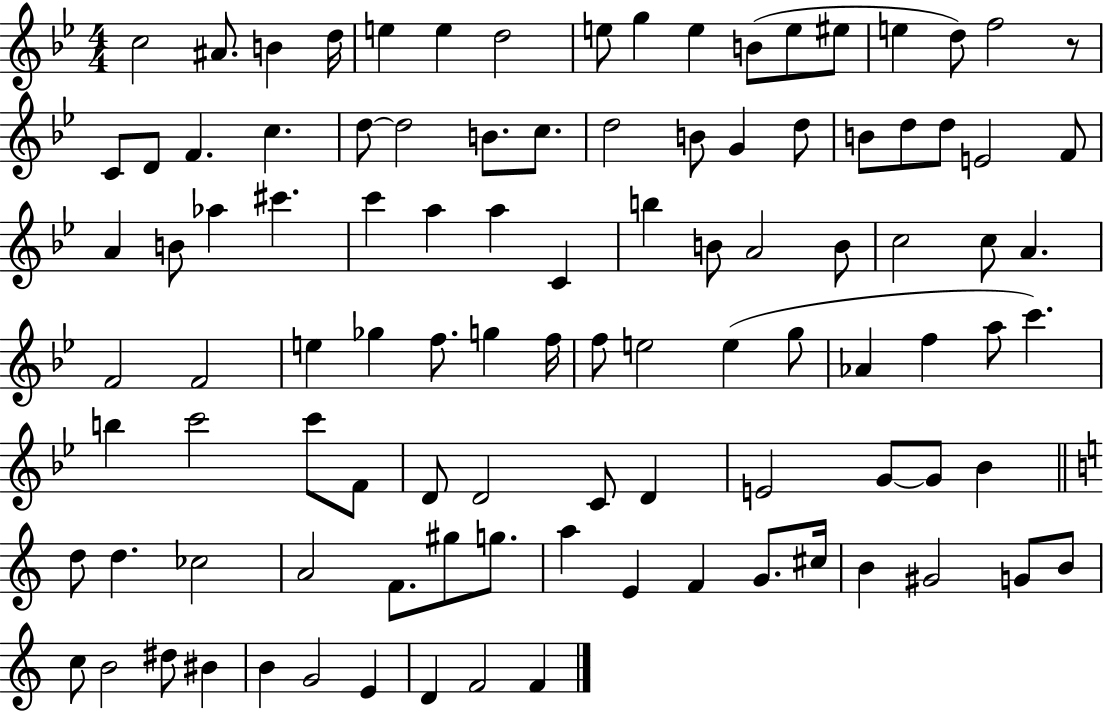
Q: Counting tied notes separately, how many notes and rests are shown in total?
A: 102